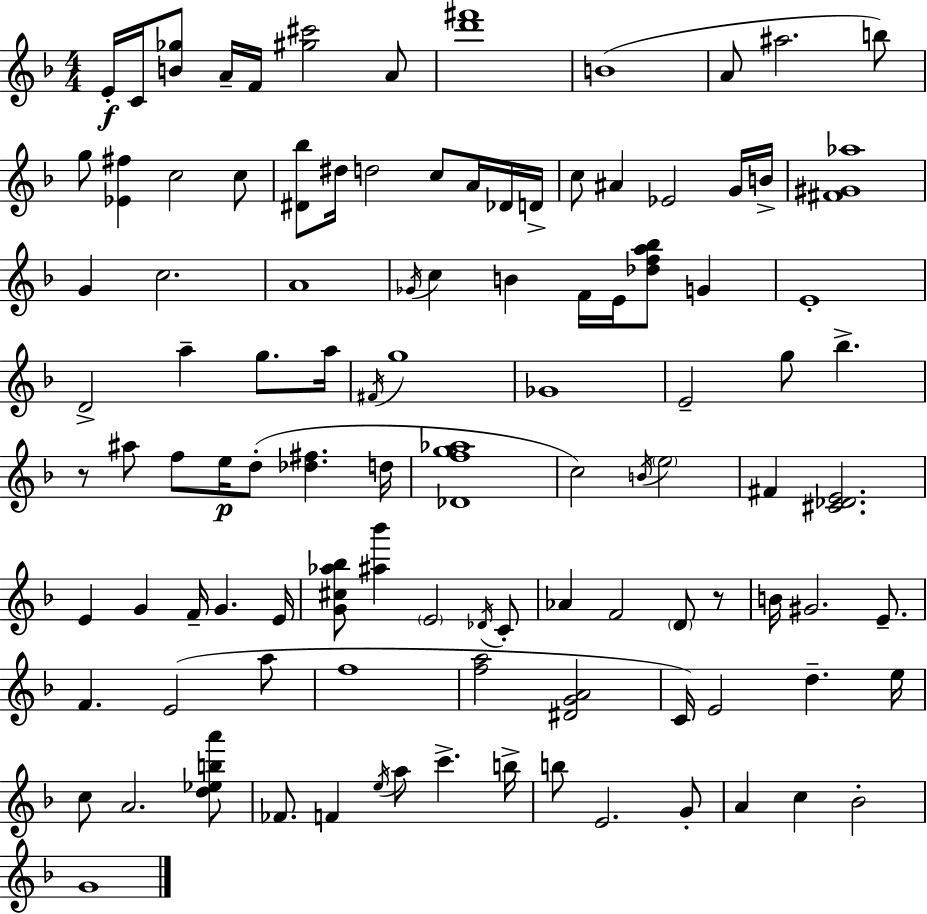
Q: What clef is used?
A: treble